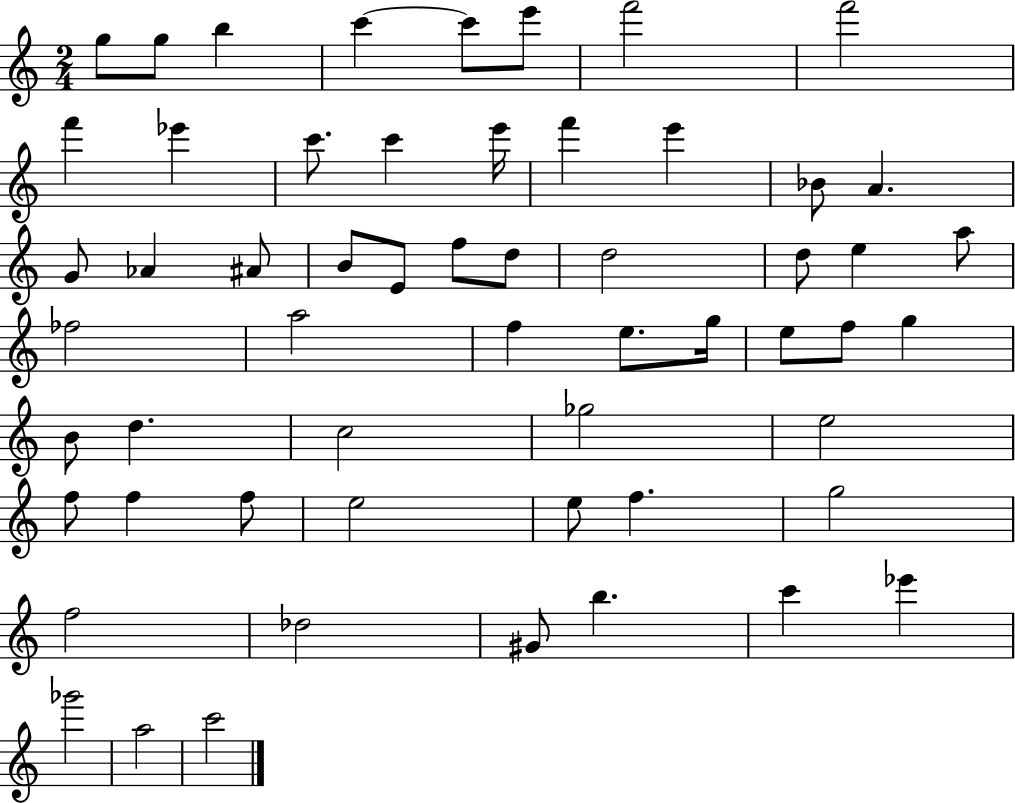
G5/e G5/e B5/q C6/q C6/e E6/e F6/h F6/h F6/q Eb6/q C6/e. C6/q E6/s F6/q E6/q Bb4/e A4/q. G4/e Ab4/q A#4/e B4/e E4/e F5/e D5/e D5/h D5/e E5/q A5/e Fb5/h A5/h F5/q E5/e. G5/s E5/e F5/e G5/q B4/e D5/q. C5/h Gb5/h E5/h F5/e F5/q F5/e E5/h E5/e F5/q. G5/h F5/h Db5/h G#4/e B5/q. C6/q Eb6/q Gb6/h A5/h C6/h